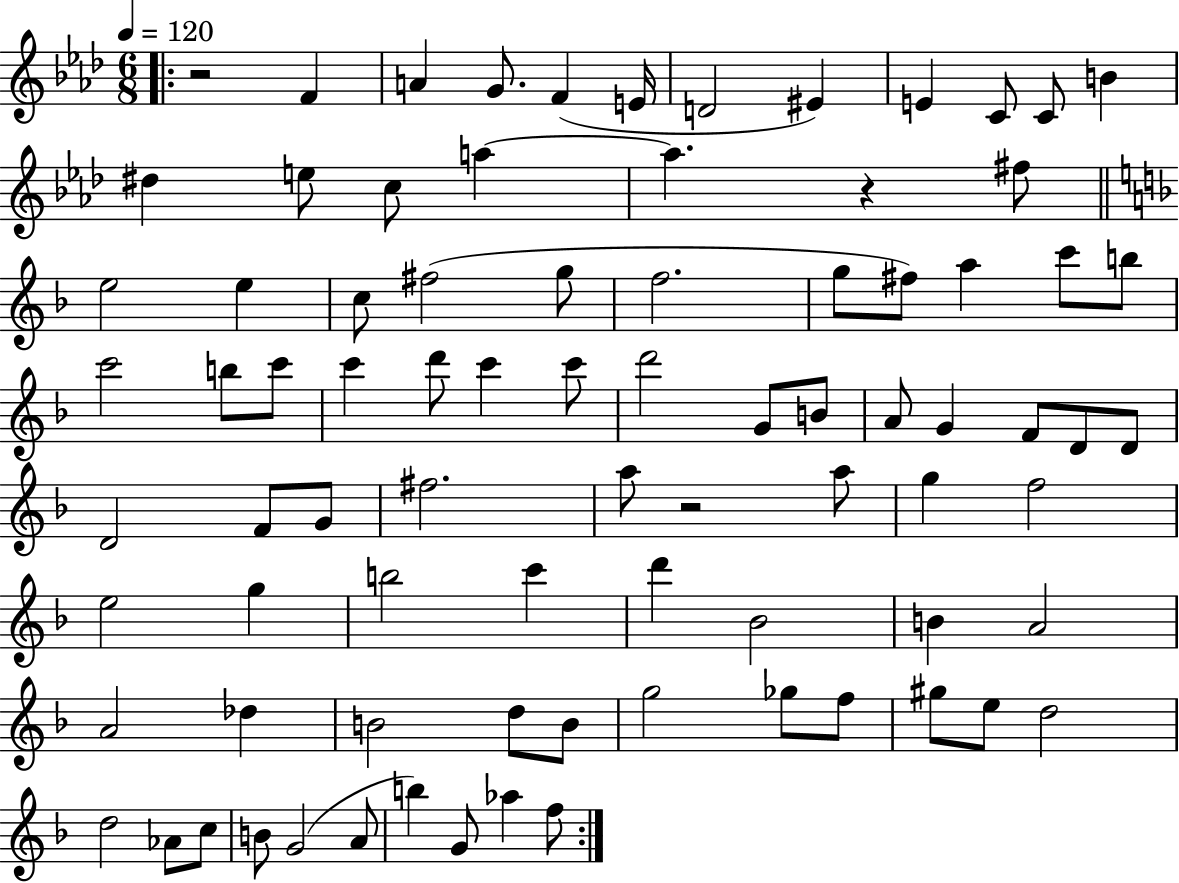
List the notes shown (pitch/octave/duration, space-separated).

R/h F4/q A4/q G4/e. F4/q E4/s D4/h E#4/q E4/q C4/e C4/e B4/q D#5/q E5/e C5/e A5/q A5/q. R/q F#5/e E5/h E5/q C5/e F#5/h G5/e F5/h. G5/e F#5/e A5/q C6/e B5/e C6/h B5/e C6/e C6/q D6/e C6/q C6/e D6/h G4/e B4/e A4/e G4/q F4/e D4/e D4/e D4/h F4/e G4/e F#5/h. A5/e R/h A5/e G5/q F5/h E5/h G5/q B5/h C6/q D6/q Bb4/h B4/q A4/h A4/h Db5/q B4/h D5/e B4/e G5/h Gb5/e F5/e G#5/e E5/e D5/h D5/h Ab4/e C5/e B4/e G4/h A4/e B5/q G4/e Ab5/q F5/e